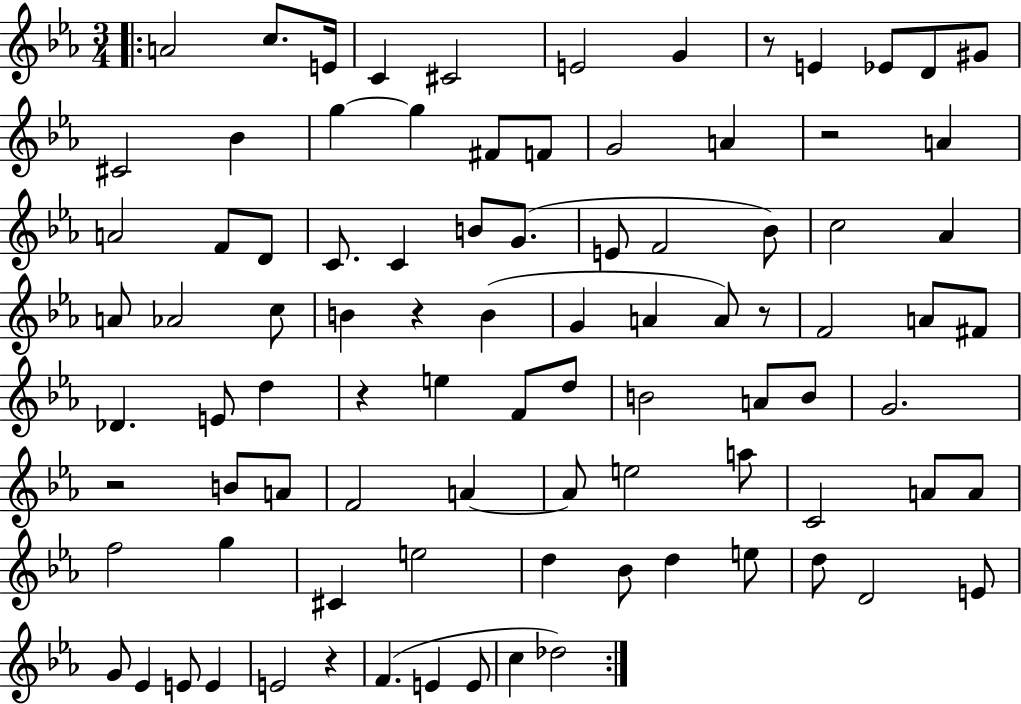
{
  \clef treble
  \numericTimeSignature
  \time 3/4
  \key ees \major
  \repeat volta 2 { \bar ".|:" a'2 c''8. e'16 | c'4 cis'2 | e'2 g'4 | r8 e'4 ees'8 d'8 gis'8 | \break cis'2 bes'4 | g''4~ g''4 fis'8 f'8 | g'2 a'4 | r2 a'4 | \break a'2 f'8 d'8 | c'8. c'4 b'8 g'8.( | e'8 f'2 bes'8) | c''2 aes'4 | \break a'8 aes'2 c''8 | b'4 r4 b'4( | g'4 a'4 a'8) r8 | f'2 a'8 fis'8 | \break des'4. e'8 d''4 | r4 e''4 f'8 d''8 | b'2 a'8 b'8 | g'2. | \break r2 b'8 a'8 | f'2 a'4~ | a'8 e''2 a''8 | c'2 a'8 a'8 | \break f''2 g''4 | cis'4 e''2 | d''4 bes'8 d''4 e''8 | d''8 d'2 e'8 | \break g'8 ees'4 e'8 e'4 | e'2 r4 | f'4.( e'4 e'8 | c''4 des''2) | \break }
}